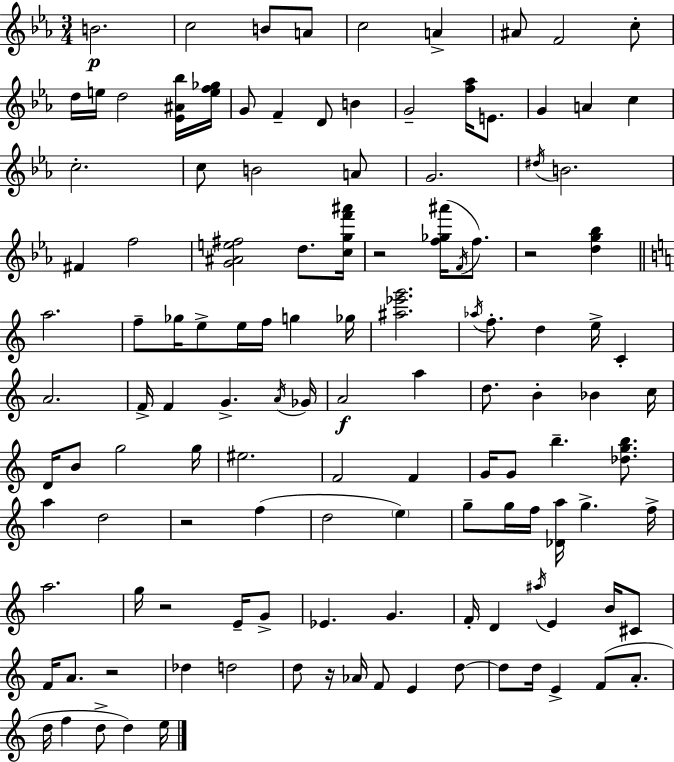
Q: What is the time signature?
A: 3/4